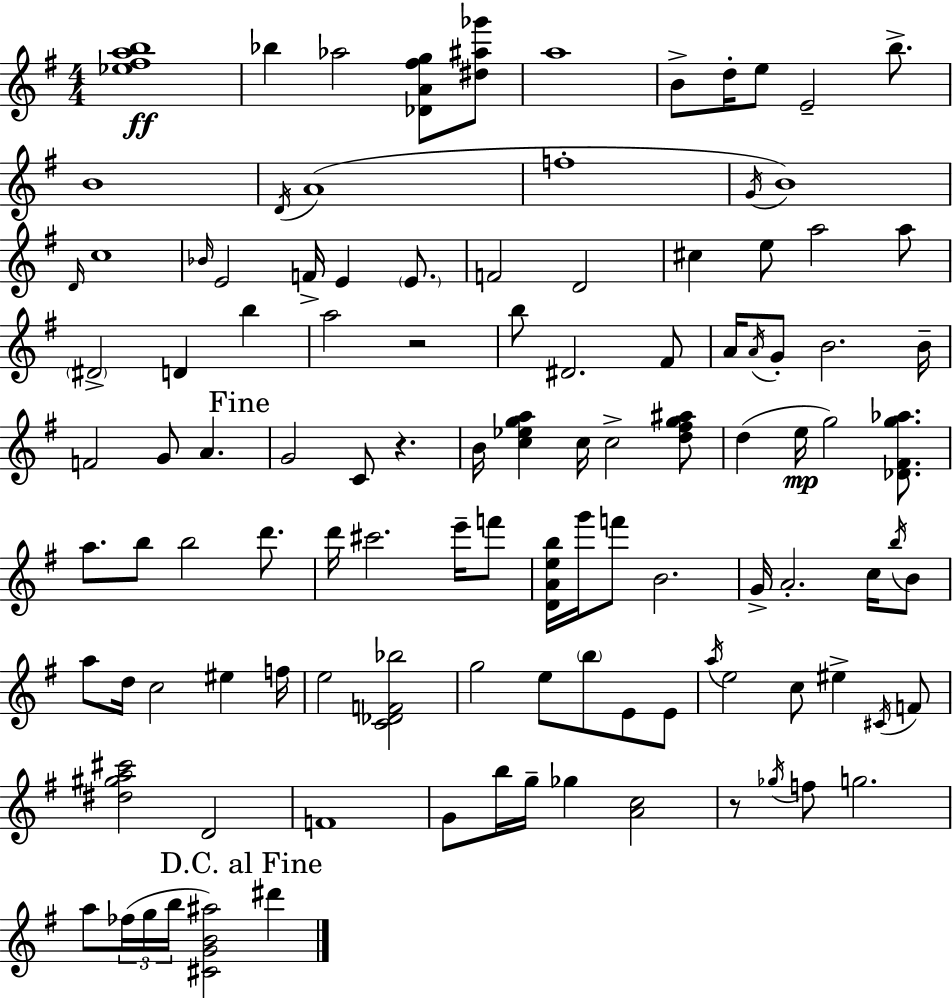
[Eb5,F#5,A5,B5]/w Bb5/q Ab5/h [Db4,A4,F#5,G5]/e [D#5,A#5,Gb6]/e A5/w B4/e D5/s E5/e E4/h B5/e. B4/w {D4/s} A4/w F5/w {G4/s} B4/w {D4/s} C5/w {Bb4/s} E4/h F4/s E4/q E4/e. F4/h D4/h C#5/q E5/e A5/h A5/e D#4/h D4/q B5/q A5/h R/h B5/e D#4/h. F#4/e A4/s {A4/s} G4/e B4/h. B4/s F4/h G4/e A4/q. G4/h C4/e R/q. B4/s [C5,Eb5,G5,A5]/q C5/s C5/h [D5,F#5,G5,A#5]/e D5/q E5/s G5/h [Db4,F#4,G5,Ab5]/e. A5/e. B5/e B5/h D6/e. D6/s C#6/h. E6/s F6/e [D4,A4,E5,B5]/s G6/s F6/e B4/h. G4/s A4/h. C5/s {B5/s} B4/e A5/e D5/s C5/h E#5/q F5/s E5/h [C4,Db4,F4,Bb5]/h G5/h E5/e B5/e E4/e E4/e {A5/s} E5/h C5/e E#5/q {C#4/s} F4/e [D#5,G#5,A5,C#6]/h D4/h F4/w G4/e B5/s G5/s Gb5/q [A4,C5]/h R/e {Gb5/s} F5/e G5/h. A5/e 3(Fb5/s G5/s B5/s) [C#4,G4,B4,A#5]/h D#6/q